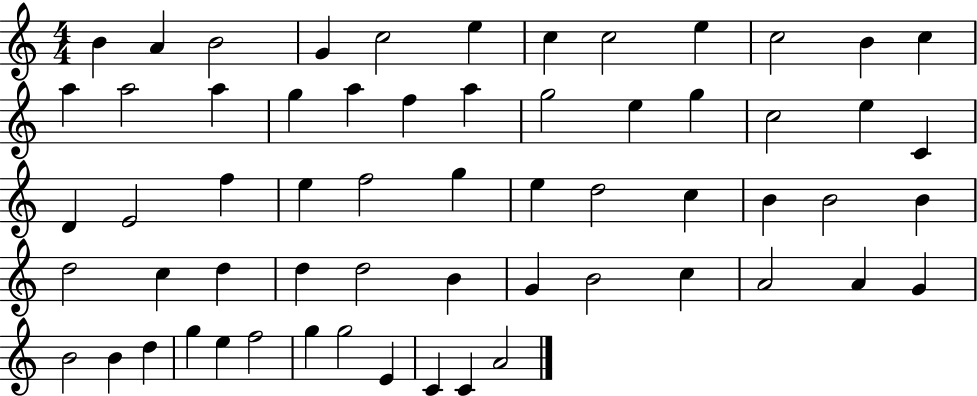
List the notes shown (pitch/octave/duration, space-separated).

B4/q A4/q B4/h G4/q C5/h E5/q C5/q C5/h E5/q C5/h B4/q C5/q A5/q A5/h A5/q G5/q A5/q F5/q A5/q G5/h E5/q G5/q C5/h E5/q C4/q D4/q E4/h F5/q E5/q F5/h G5/q E5/q D5/h C5/q B4/q B4/h B4/q D5/h C5/q D5/q D5/q D5/h B4/q G4/q B4/h C5/q A4/h A4/q G4/q B4/h B4/q D5/q G5/q E5/q F5/h G5/q G5/h E4/q C4/q C4/q A4/h